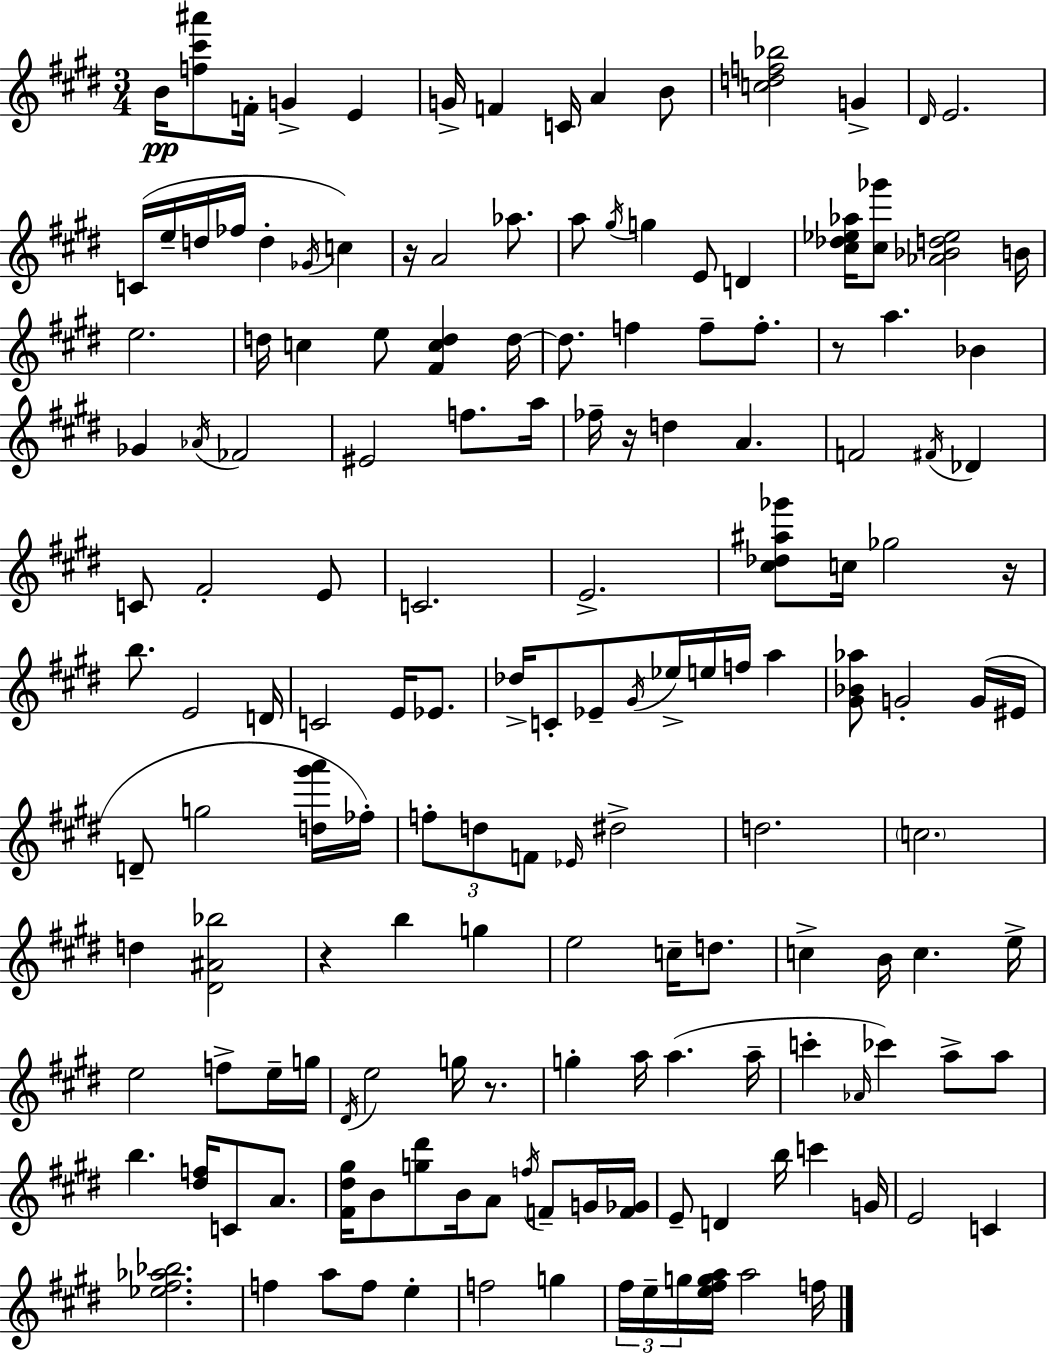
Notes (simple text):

B4/s [F5,C#6,A#6]/e F4/s G4/q E4/q G4/s F4/q C4/s A4/q B4/e [C5,D5,F5,Bb5]/h G4/q {D#4/s} E4/h. C4/s E5/s D5/s Fb5/s D5/q {Gb4/s} C5/q R/s A4/h Ab5/e. A5/e {G#5/s} G5/q E4/e D4/q [C#5,Db5,Eb5,Ab5]/s [C#5,Gb6]/e [Ab4,Bb4,D5,Eb5]/h B4/s E5/h. D5/s C5/q E5/e [F#4,C5,D5]/q D5/s D5/e. F5/q F5/e F5/e. R/e A5/q. Bb4/q Gb4/q {Ab4/s} Fb4/h E#4/h F5/e. A5/s Fb5/s R/s D5/q A4/q. F4/h {F#4/s} Db4/q C4/e F#4/h E4/e C4/h. E4/h. [C#5,Db5,A#5,Gb6]/e C5/s Gb5/h R/s B5/e. E4/h D4/s C4/h E4/s Eb4/e. Db5/s C4/e Eb4/e {G#4/s} Eb5/s E5/s F5/s A5/q [G#4,Bb4,Ab5]/e G4/h G4/s E#4/s D4/e G5/h [D5,G#6,A6]/s Fb5/s 3(F5/e D5/e F4/e) {Eb4/s} D#5/h D5/h. C5/h. D5/q [D#4,A#4,Bb5]/h R/q B5/q G5/q E5/h C5/s D5/e. C5/q B4/s C5/q. E5/s E5/h F5/e E5/s G5/s {D#4/s} E5/h G5/s R/e. G5/q A5/s A5/q. A5/s C6/q {Ab4/s} Cb6/q A5/e A5/e B5/q. [D#5,F5]/s C4/e A4/e. [F#4,D#5,G#5]/s B4/e [G5,D#6]/e B4/s A4/e {F5/s} F4/e G4/s [F4,Gb4]/s E4/e D4/q B5/s C6/q G4/s E4/h C4/q [Eb5,F#5,Ab5,Bb5]/h. F5/q A5/e F5/e E5/q F5/h G5/q 3(F#5/s E5/s G5/s) [E5,F#5,G5,A5]/s A5/h F5/s